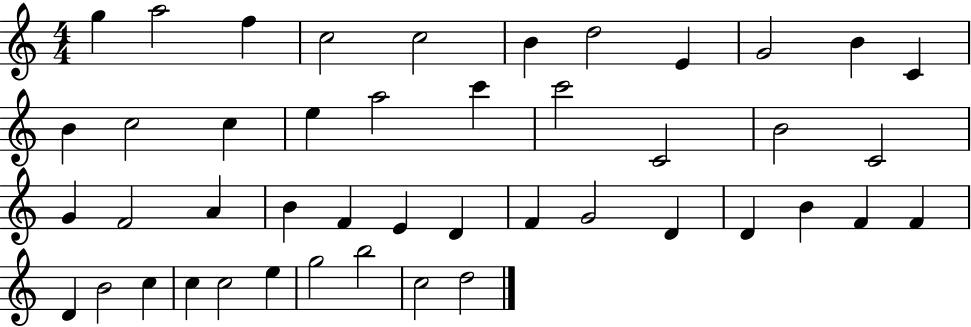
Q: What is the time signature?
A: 4/4